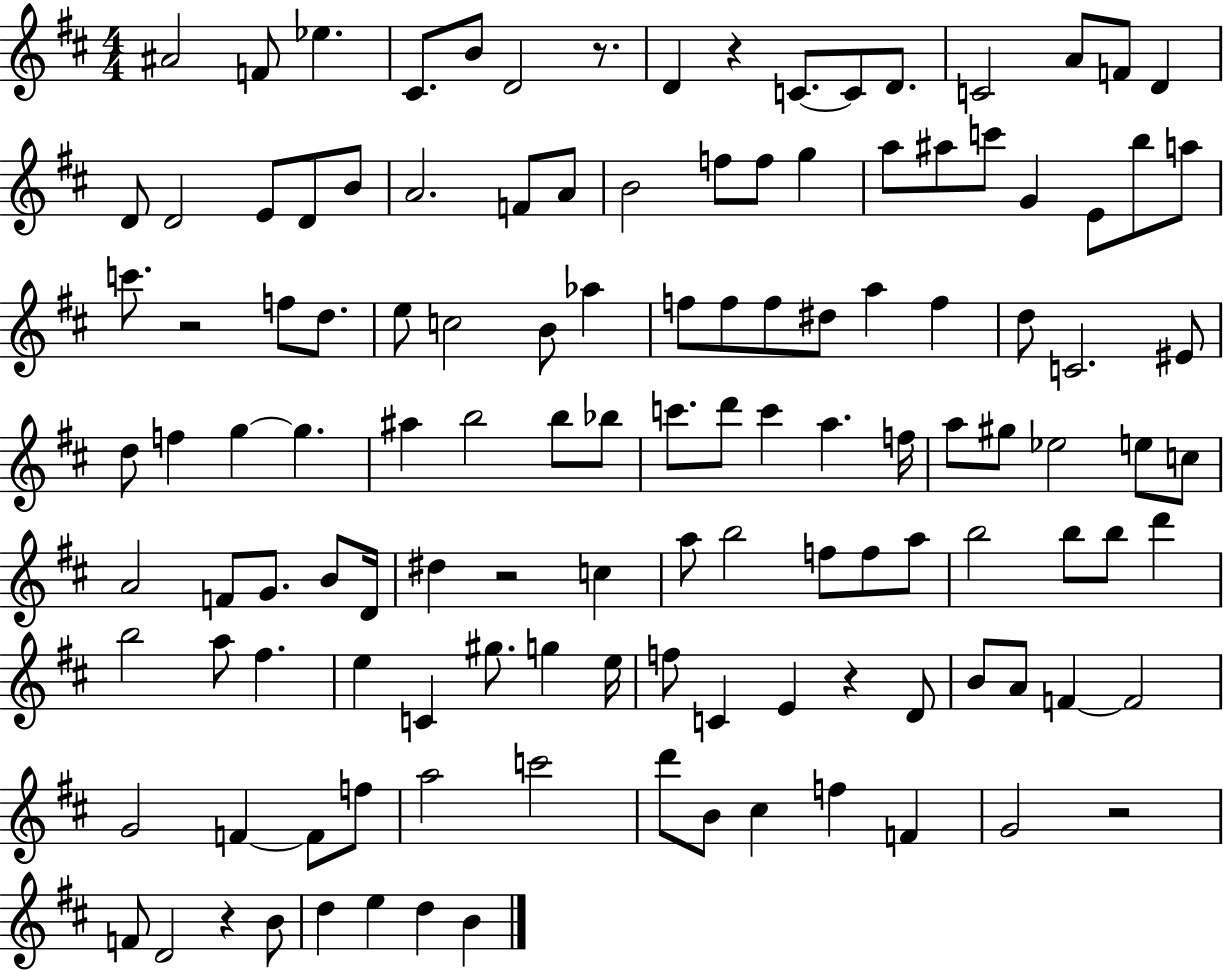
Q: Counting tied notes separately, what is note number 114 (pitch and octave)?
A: B4